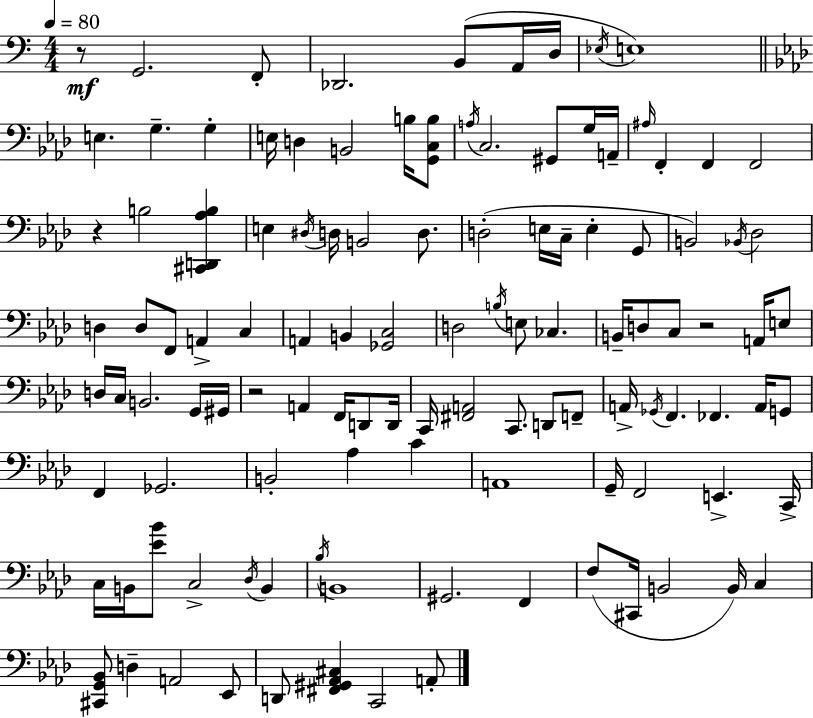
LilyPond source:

{
  \clef bass
  \numericTimeSignature
  \time 4/4
  \key a \minor
  \tempo 4 = 80
  r8\mf g,2. f,8-. | des,2. b,8( a,16 d16 | \acciaccatura { ees16 } e1) | \bar "||" \break \key aes \major e4. g4.-- g4-. | e16 d4 b,2 b16 <g, c b>8 | \acciaccatura { a16 } c2. gis,8 g16 a,16-- | \grace { ais16 } f,4-. f,4 f,2 | \break r4 b2 <cis, d, aes b>4 | e4 \acciaccatura { dis16 } d16 b,2 d8. | d2-.( e16 c16-- e4-. g,8 | b,2) \acciaccatura { bes,16 } des2 | \break d4 d8 f,8 a,4-> c4 | a,4 b,4 <ges, c>2 | d2 \acciaccatura { b16 } e8 ces4. | b,16-- d8 c8 r2 a,16 e8 | \break d16 c16 b,2. g,16 gis,16 | r2 a,4 f,16 d,8 d,16 | c,16 <fis, a,>2 c,8. d,8 f,8-- | a,16-> \acciaccatura { ges,16 } f,4. fes,4. a,16 g,8 | \break f,4 ges,2. | b,2-. aes4 c'4 | a,1 | g,16-- f,2 e,4.-> c,16-> | \break c16 b,16 <ees' bes'>8 c2-> \acciaccatura { des16 } b,4 | \acciaccatura { bes16 } b,1 | gis,2. f,4 | f8( cis,16 b,2 b,16) c4 | \break <cis, g, bes,>8 d4-- a,2 ees,8 | d,8 <fis, gis, aes, cis>4 c,2 a,8-. | \bar "|."
}